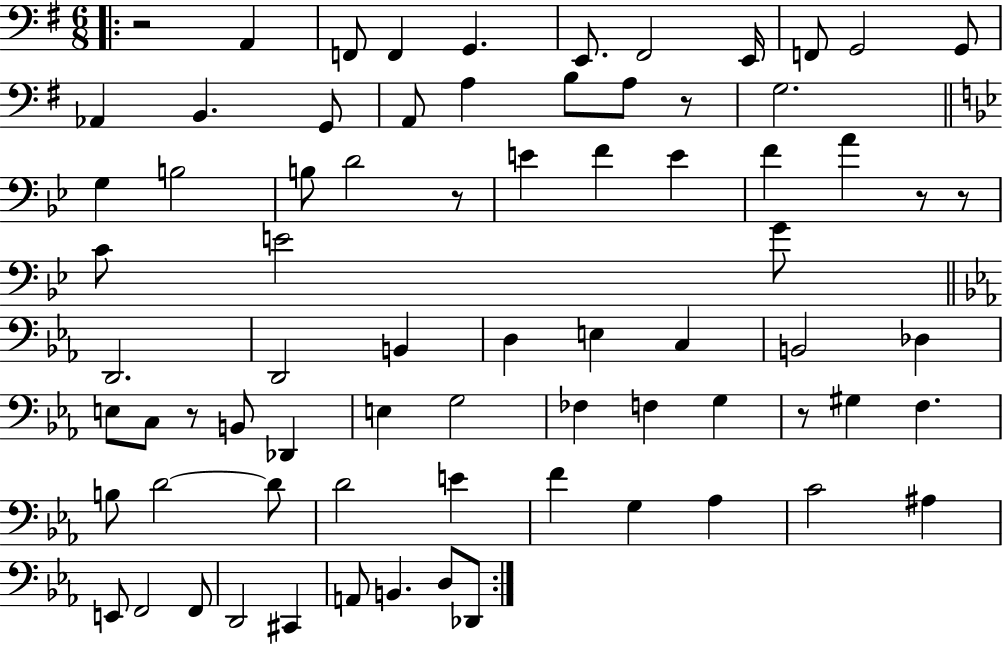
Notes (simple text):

R/h A2/q F2/e F2/q G2/q. E2/e. F#2/h E2/s F2/e G2/h G2/e Ab2/q B2/q. G2/e A2/e A3/q B3/e A3/e R/e G3/h. G3/q B3/h B3/e D4/h R/e E4/q F4/q E4/q F4/q A4/q R/e R/e C4/e E4/h G4/e D2/h. D2/h B2/q D3/q E3/q C3/q B2/h Db3/q E3/e C3/e R/e B2/e Db2/q E3/q G3/h Fb3/q F3/q G3/q R/e G#3/q F3/q. B3/e D4/h D4/e D4/h E4/q F4/q G3/q Ab3/q C4/h A#3/q E2/e F2/h F2/e D2/h C#2/q A2/e B2/q. D3/e Db2/e